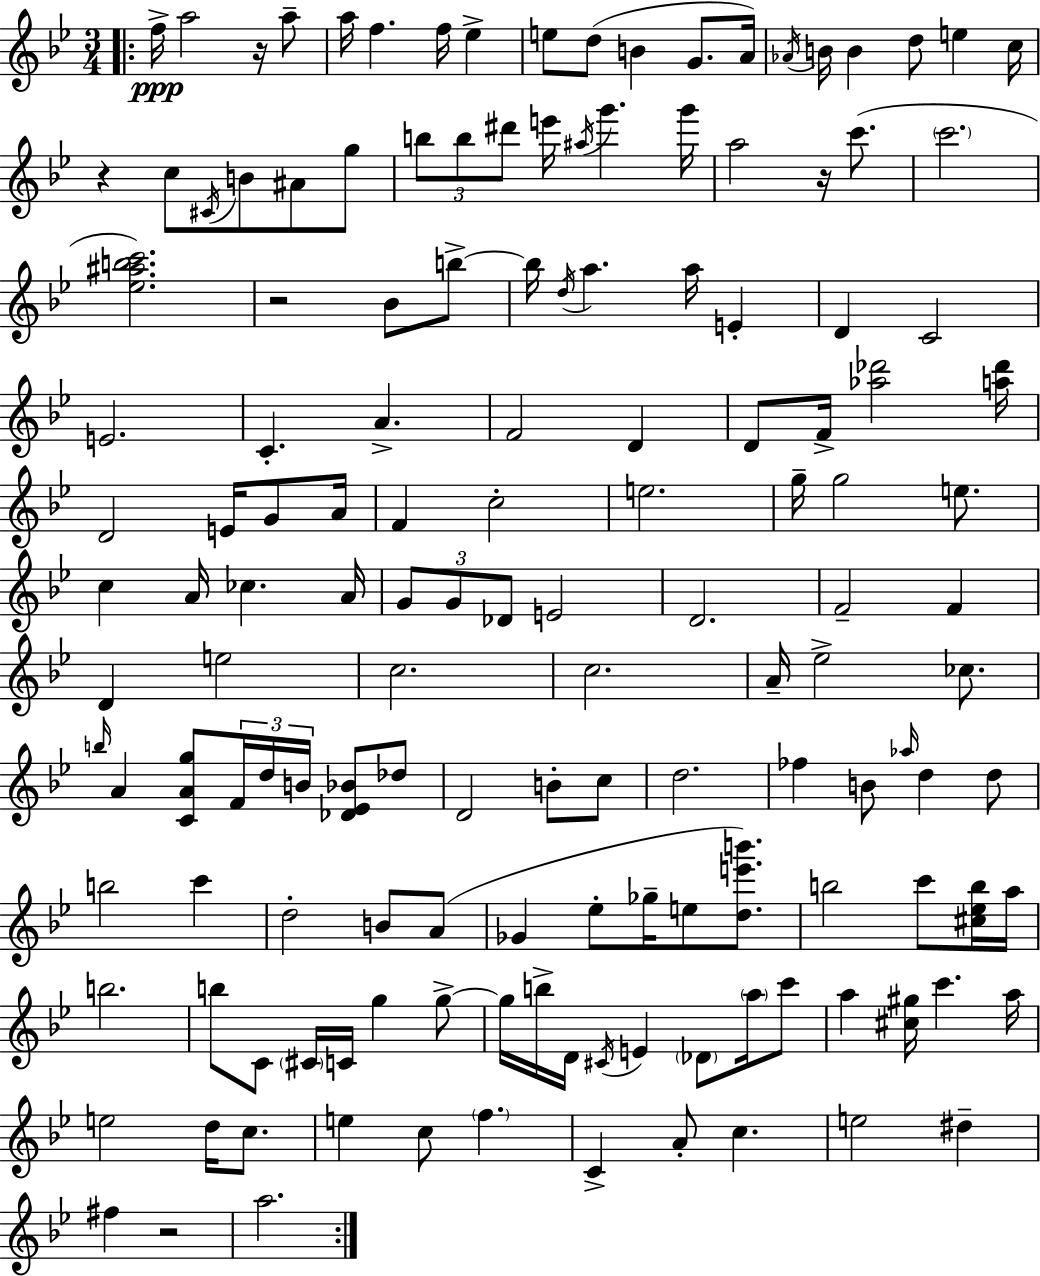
{
  \clef treble
  \numericTimeSignature
  \time 3/4
  \key g \minor
  \repeat volta 2 { \bar ".|:" f''16->\ppp a''2 r16 a''8-- | a''16 f''4. f''16 ees''4-> | e''8 d''8( b'4 g'8. a'16) | \acciaccatura { aes'16 } b'16 b'4 d''8 e''4 c''16 | \break r4 c''8 \acciaccatura { cis'16 } b'8 ais'8 g''8 | \tuplet 3/2 { b''8 b''8 dis'''8 } e'''16 \acciaccatura { ais''16 } g'''4. g'''16 | a''2 r16 c'''8.( | \parenthesize c'''2. | \break <ees'' ais'' b'' c'''>2.) | r2 bes'8 b''8->~ | b''16 \acciaccatura { d''16 } a''4. a''16 e'4-. | d'4 c'2 | \break e'2. | c'4.-. a'4.-> | f'2 d'4 | d'8 f'16-> <aes'' des'''>2 <a'' des'''>16 | \break d'2 e'16 g'8 a'16 | f'4 c''2-. | e''2. | g''16-- g''2 e''8. | \break c''4 a'16 ces''4. a'16 | \tuplet 3/2 { g'8 g'8 des'8 } e'2 | d'2. | f'2-- f'4 | \break d'4 e''2 | c''2. | c''2. | a'16-- ees''2-> ces''8. | \break \grace { b''16 } a'4 <c' a' g''>8 \tuplet 3/2 { f'16 d''16 b'16 } <des' ees' bes'>8 des''8 | d'2 b'8-. c''8 | d''2. | fes''4 b'8 \grace { aes''16 } d''4 d''8 | \break b''2 c'''4 | d''2-. b'8 a'8( | ges'4 ees''8-. ges''16-- e''8 <d'' e''' b'''>8.) | b''2 c'''8 <cis'' ees'' b''>16 a''16 | \break b''2. | b''8 c'8 \parenthesize cis'16 c'16 g''4 g''8->~ | g''16 b''16-> d'16 \acciaccatura { cis'16 } e'4 \parenthesize des'8 \parenthesize a''16 c'''8 | a''4 <cis'' gis''>16 c'''4. a''16 | \break e''2 d''16 c''8. | e''4 c''8 \parenthesize f''4. | c'4-> a'8-. c''4. | e''2 dis''4-- | \break fis''4 r2 | a''2. | }
}